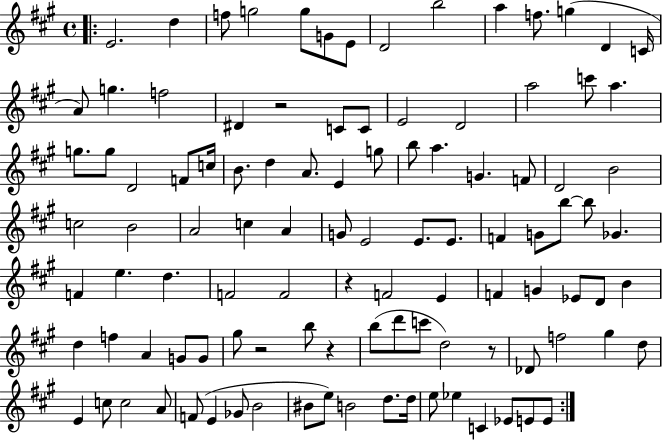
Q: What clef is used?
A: treble